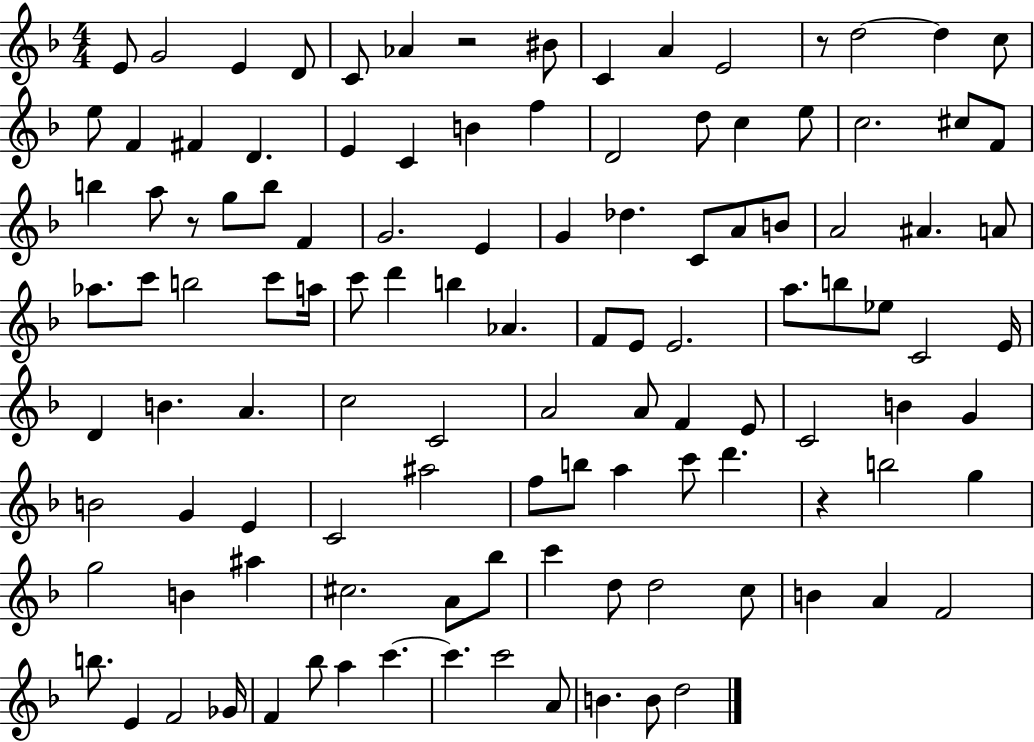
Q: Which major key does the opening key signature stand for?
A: F major